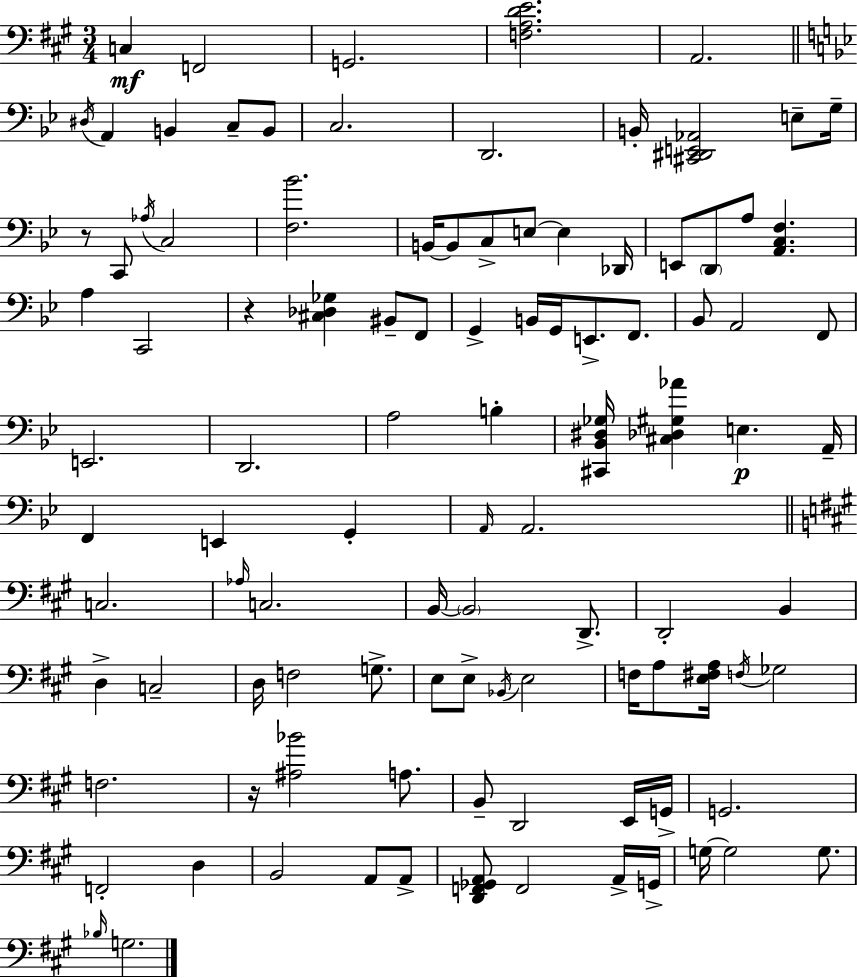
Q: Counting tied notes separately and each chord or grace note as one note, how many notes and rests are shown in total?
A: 103